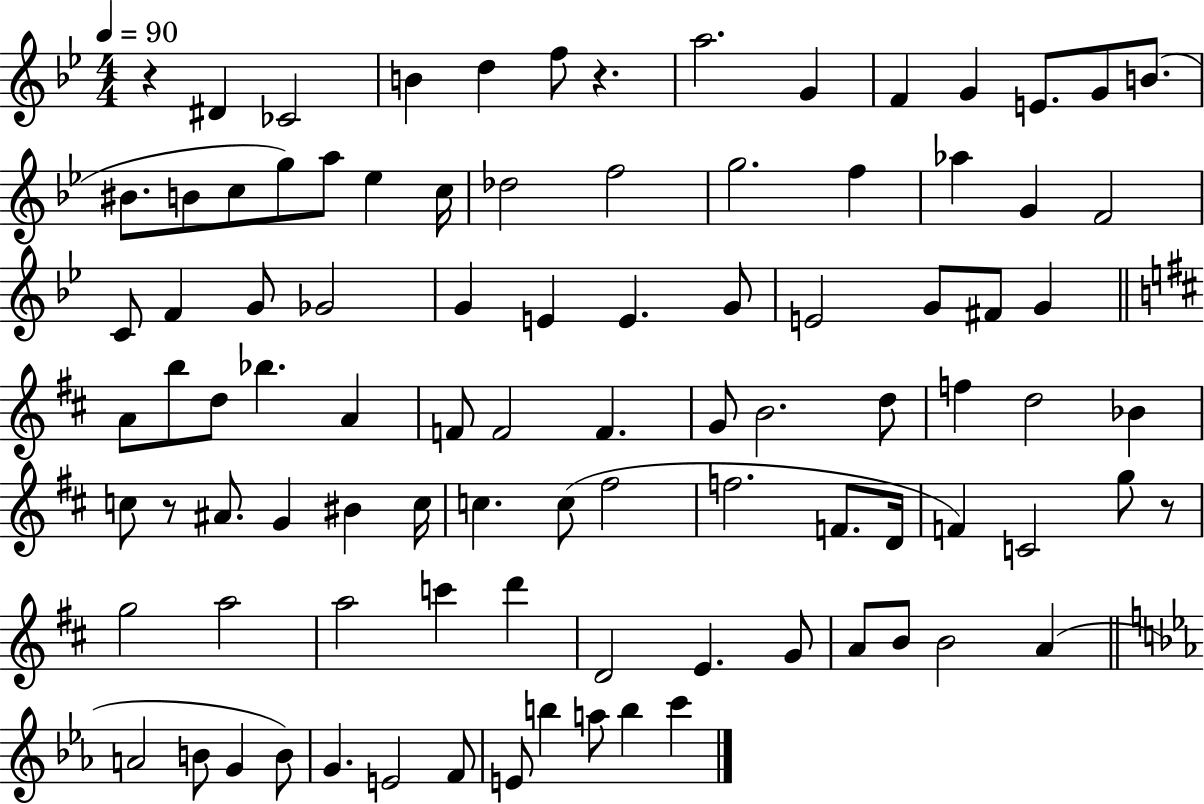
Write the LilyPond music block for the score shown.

{
  \clef treble
  \numericTimeSignature
  \time 4/4
  \key bes \major
  \tempo 4 = 90
  r4 dis'4 ces'2 | b'4 d''4 f''8 r4. | a''2. g'4 | f'4 g'4 e'8. g'8 b'8.( | \break bis'8. b'8 c''8 g''8) a''8 ees''4 c''16 | des''2 f''2 | g''2. f''4 | aes''4 g'4 f'2 | \break c'8 f'4 g'8 ges'2 | g'4 e'4 e'4. g'8 | e'2 g'8 fis'8 g'4 | \bar "||" \break \key d \major a'8 b''8 d''8 bes''4. a'4 | f'8 f'2 f'4. | g'8 b'2. d''8 | f''4 d''2 bes'4 | \break c''8 r8 ais'8. g'4 bis'4 c''16 | c''4. c''8( fis''2 | f''2. f'8. d'16 | f'4) c'2 g''8 r8 | \break g''2 a''2 | a''2 c'''4 d'''4 | d'2 e'4. g'8 | a'8 b'8 b'2 a'4( | \break \bar "||" \break \key ees \major a'2 b'8 g'4 b'8) | g'4. e'2 f'8 | e'8 b''4 a''8 b''4 c'''4 | \bar "|."
}